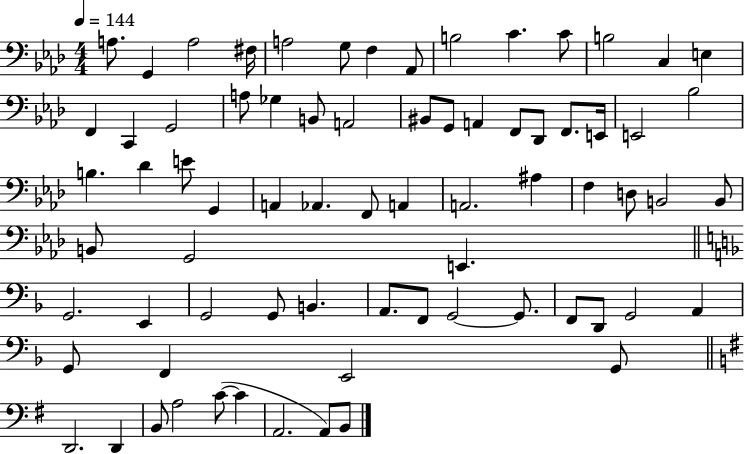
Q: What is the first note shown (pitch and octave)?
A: A3